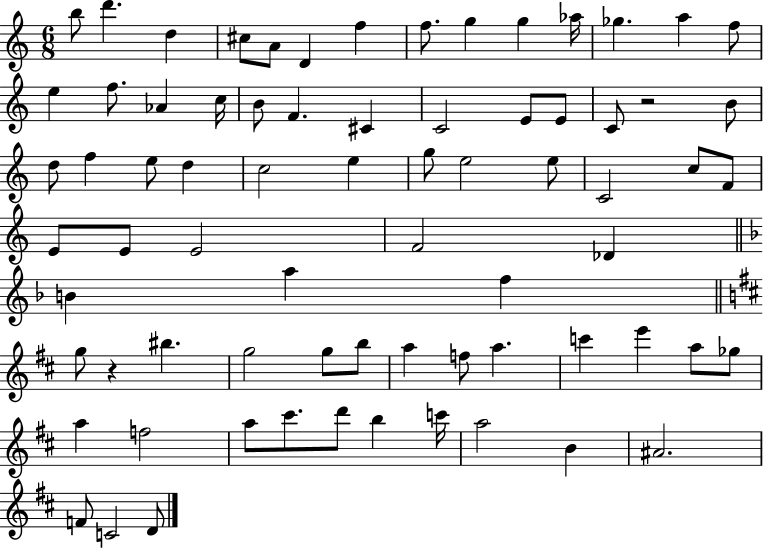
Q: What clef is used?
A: treble